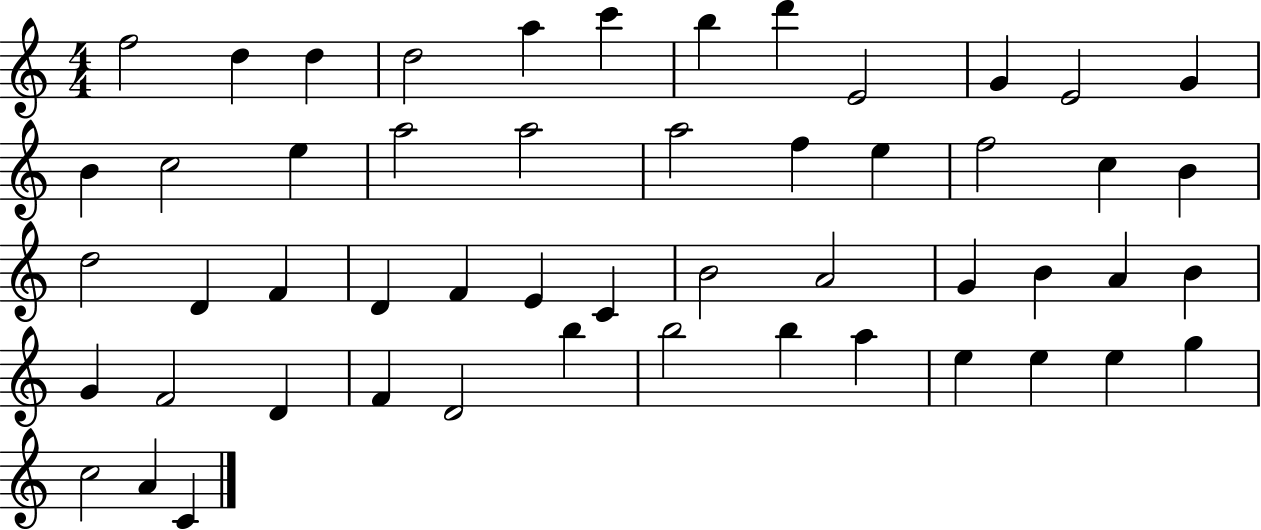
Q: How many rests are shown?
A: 0